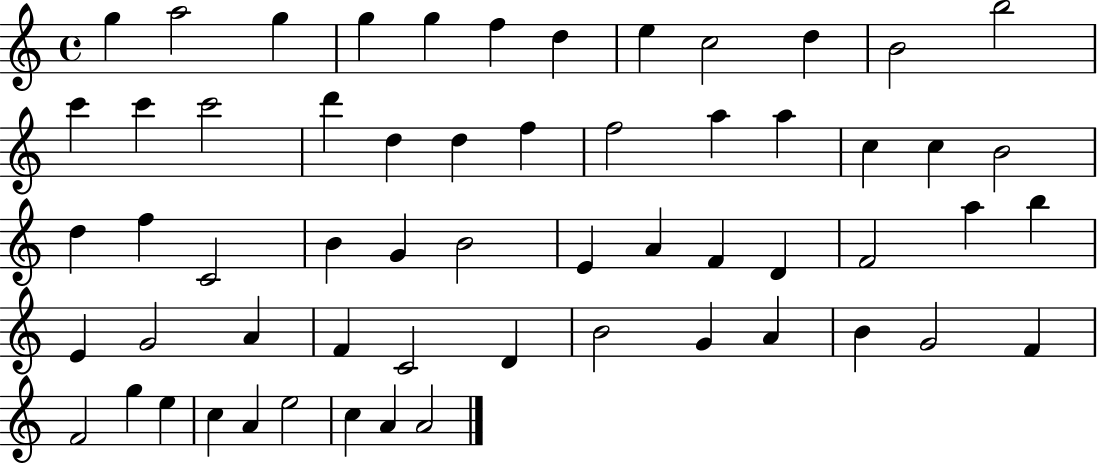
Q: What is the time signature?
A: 4/4